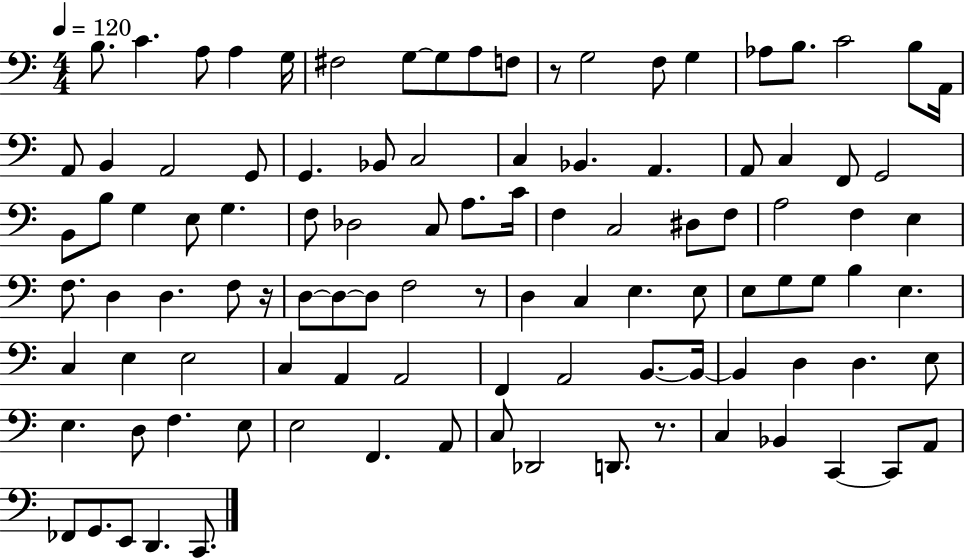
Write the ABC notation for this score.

X:1
T:
M:4/4
L:1/8
Q:1/4=120
K:C clef=bass
B,3/2 C3 A, A,2 G,/2 | ^F,4 G,- G, A, =F, | z G,4 F, G,2 | _A, B,3/2 C4 B, =A,,/2 |
A,, B,,2 A,,4 G,, | G,,3 _B,, C,4 | C,2 _B,,3 A,,3 | A,, C,2 F,, G,,4 |
B,, B, G,2 E, G,3 | F, _D,4 C, A,3/2 C/2 | F,2 C,4 ^D, F, | A,4 F,2 E,2 |
F,3/2 D,2 D,3 F, z/2 | D,- D,- D, F,4 z | D,2 C,2 E,3 E, | E, G, G, B,2 E,3 |
C,2 E,2 E,4 | C,2 A,,2 A,,4 | F,,2 A,,4 B,,3/2- B,,/2- | B,,2 D,2 D,3 E, |
E,3 D, F,3 E, | E,4 F,,3 A,, | C, _D,,4 =D,,3/2 z3/2 | C,2 _B,,2 C,,2- C,, A,, |
_F,, G,,3/2 E,, D,,3 C,,3/2 |]